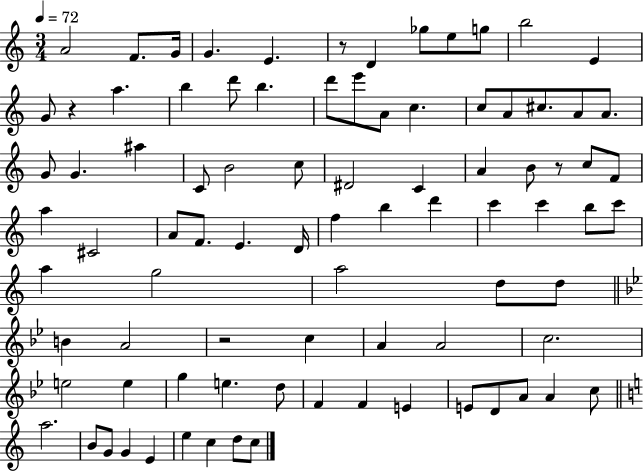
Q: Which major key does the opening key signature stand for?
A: C major